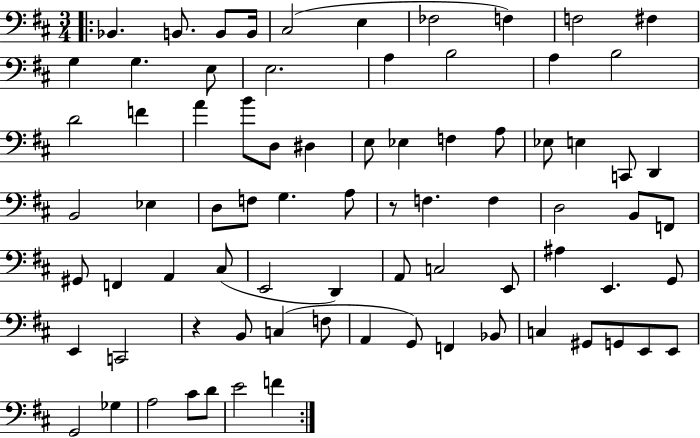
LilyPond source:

{
  \clef bass
  \numericTimeSignature
  \time 3/4
  \key d \major
  \repeat volta 2 { \bar ".|:" bes,4. b,8. b,8 b,16 | cis2( e4 | fes2 f4) | f2 fis4 | \break g4 g4. e8 | e2. | a4 b2 | a4 b2 | \break d'2 f'4 | a'4 b'8 d8 dis4 | e8 ees4 f4 a8 | ees8 e4 c,8 d,4 | \break b,2 ees4 | d8 f8 g4. a8 | r8 f4. f4 | d2 b,8 f,8 | \break gis,8 f,4 a,4 cis8( | e,2 d,4) | a,8 c2 e,8 | ais4 e,4. g,8 | \break e,4 c,2 | r4 b,8 c4( f8 | a,4 g,8) f,4 bes,8 | c4 gis,8 g,8 e,8 e,8 | \break g,2 ges4 | a2 cis'8 d'8 | e'2 f'4 | }
}